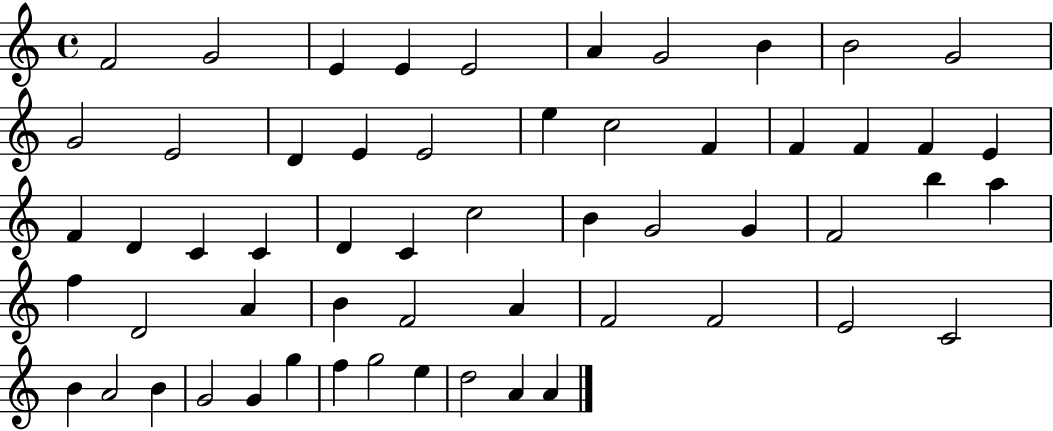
{
  \clef treble
  \time 4/4
  \defaultTimeSignature
  \key c \major
  f'2 g'2 | e'4 e'4 e'2 | a'4 g'2 b'4 | b'2 g'2 | \break g'2 e'2 | d'4 e'4 e'2 | e''4 c''2 f'4 | f'4 f'4 f'4 e'4 | \break f'4 d'4 c'4 c'4 | d'4 c'4 c''2 | b'4 g'2 g'4 | f'2 b''4 a''4 | \break f''4 d'2 a'4 | b'4 f'2 a'4 | f'2 f'2 | e'2 c'2 | \break b'4 a'2 b'4 | g'2 g'4 g''4 | f''4 g''2 e''4 | d''2 a'4 a'4 | \break \bar "|."
}